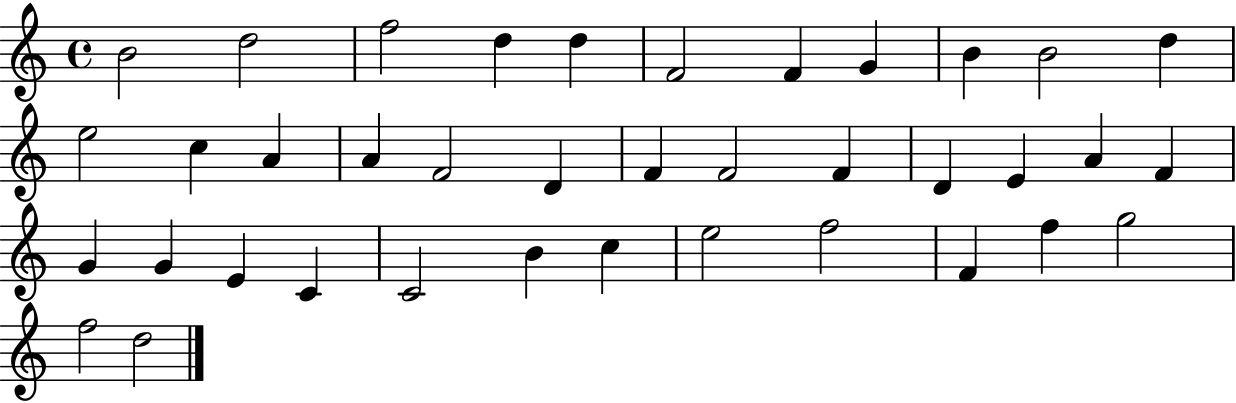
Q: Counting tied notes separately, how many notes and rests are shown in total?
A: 38